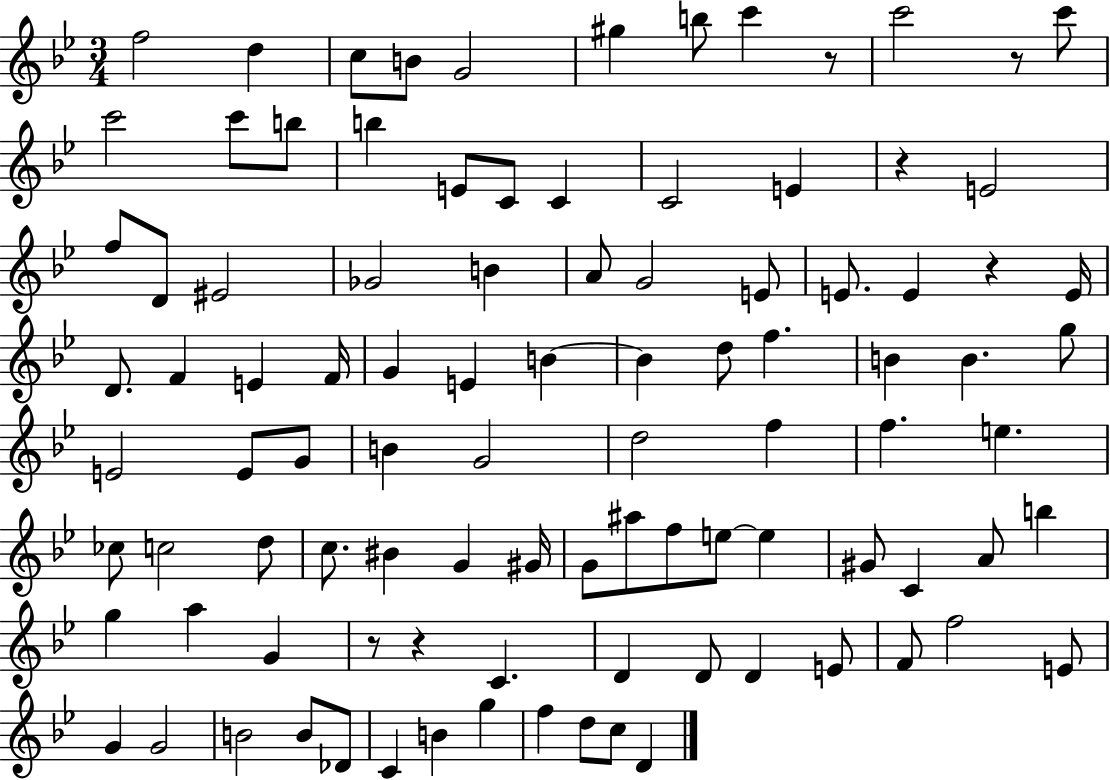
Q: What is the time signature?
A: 3/4